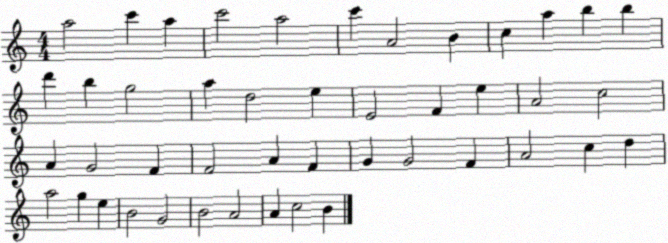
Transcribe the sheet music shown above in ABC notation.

X:1
T:
M:4/4
L:1/8
K:C
a4 c'2 a2 | c'4 a4 | c'2 A4 B2 | c2 a2 b2 b2 |
d'2 b2 g4 | a2 d4 e2 | E4 F2 e2 | A4 c4 |
A2 G4 F2 | F4 A2 F2 | G2 G4 F2 | A4 c2 d2 |
a4 g2 e2 | B4 G4 | B4 A4 | A2 c4 B2 |]